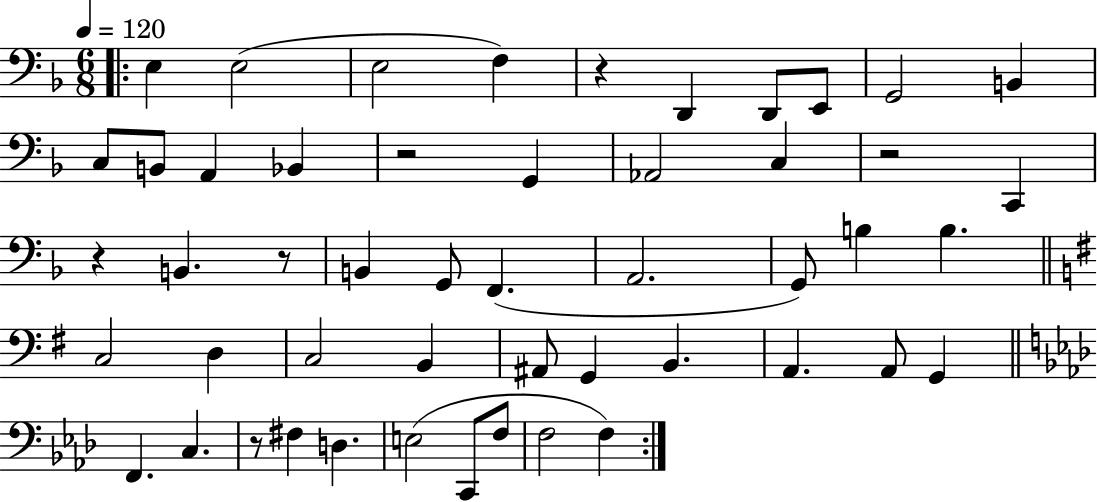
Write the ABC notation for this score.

X:1
T:
M:6/8
L:1/8
Q:1/4=120
K:F clef=bass
|: E,2 (E,4 | E,4 F,2) | z2 D,,2 D,, E,, | G,,4 =B,,2 |
C, =B,, A,,2 _B,,2 | z4 G,,2 | _A,,4 C,2 | z4 C,,2 |
z2 =B,,3 z | =B,,2 G,, (F,,3 | A,,6 | G,,) =B,2 =B,3 ||
K:G clef=bass
C,4 D,2 | C,4 B,,2 | ^A,, G,,2 B,,3 | A,,3 A,, G,,2 ||
K:Ab clef=bass
F,,3 C,3 | z ^F,2 =D,3 | (=E,4 C,, F, | F,4 F,2) :|